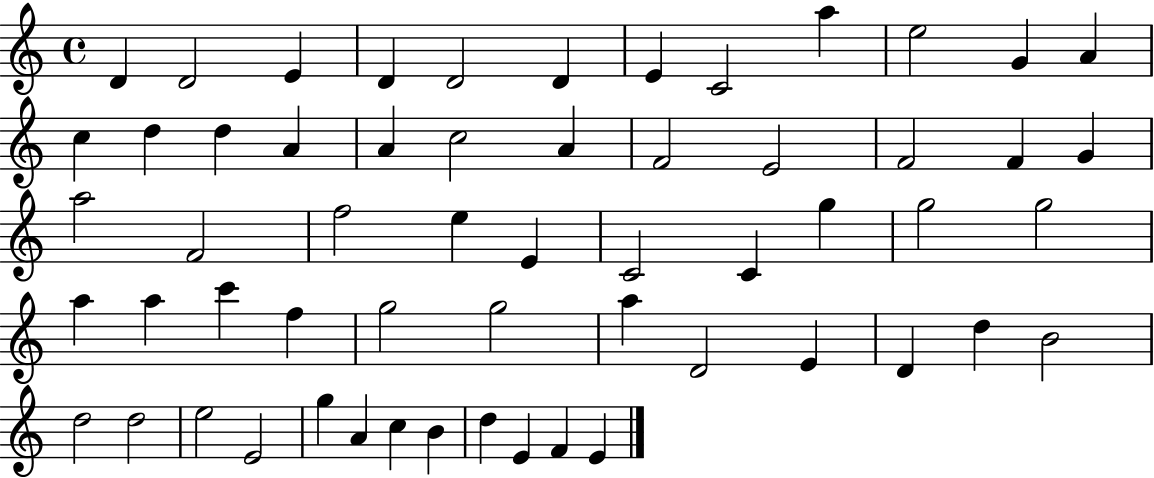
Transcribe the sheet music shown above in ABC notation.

X:1
T:
M:C
L:1/8
K:C
D2 D4 E2 | D2 D4 D2 | E2 C4 a2 | e4 G2 A2 |
c2 d2 d2 A2 | A2 c4 A2 | F4 E4 | F4 F2 G2 |
a4 F4 | f4 e2 E2 | C4 C2 g2 | g4 g4 |
a2 a2 c'2 f2 | g4 g4 | a2 D4 E2 | D2 d2 B4 |
d4 d4 | e4 E4 | g2 A2 c2 B2 | d2 E2 F2 E2 |]